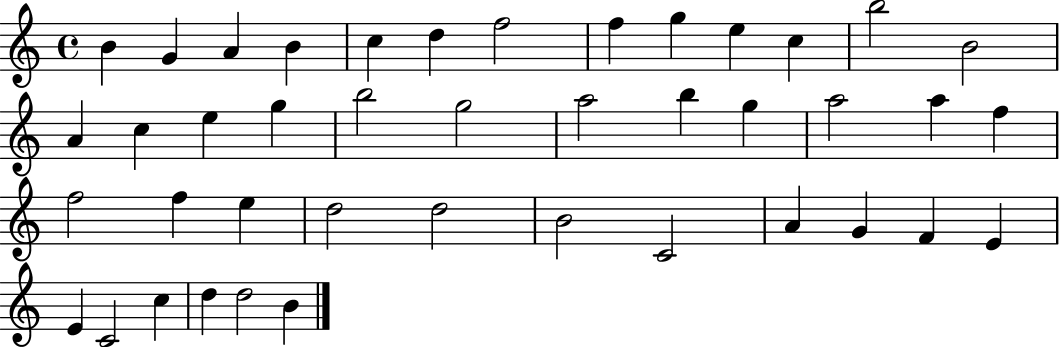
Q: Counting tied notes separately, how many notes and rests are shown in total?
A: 42